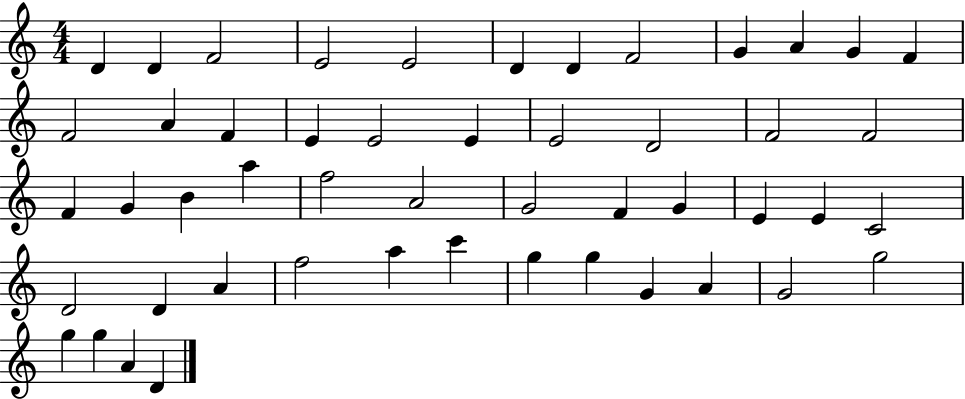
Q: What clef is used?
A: treble